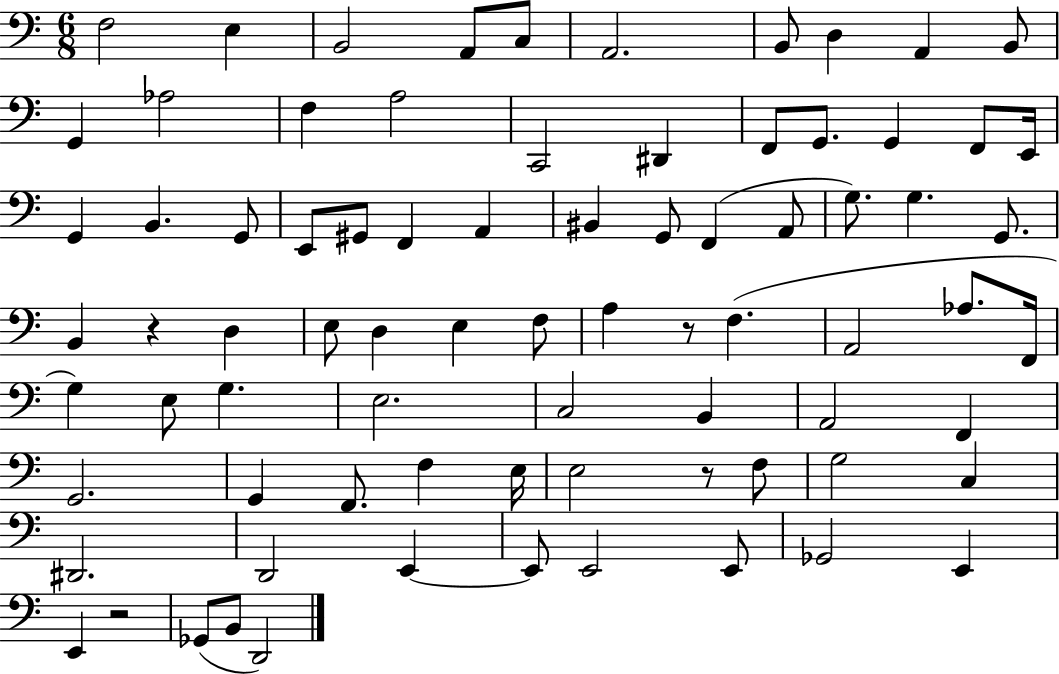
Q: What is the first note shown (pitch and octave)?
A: F3